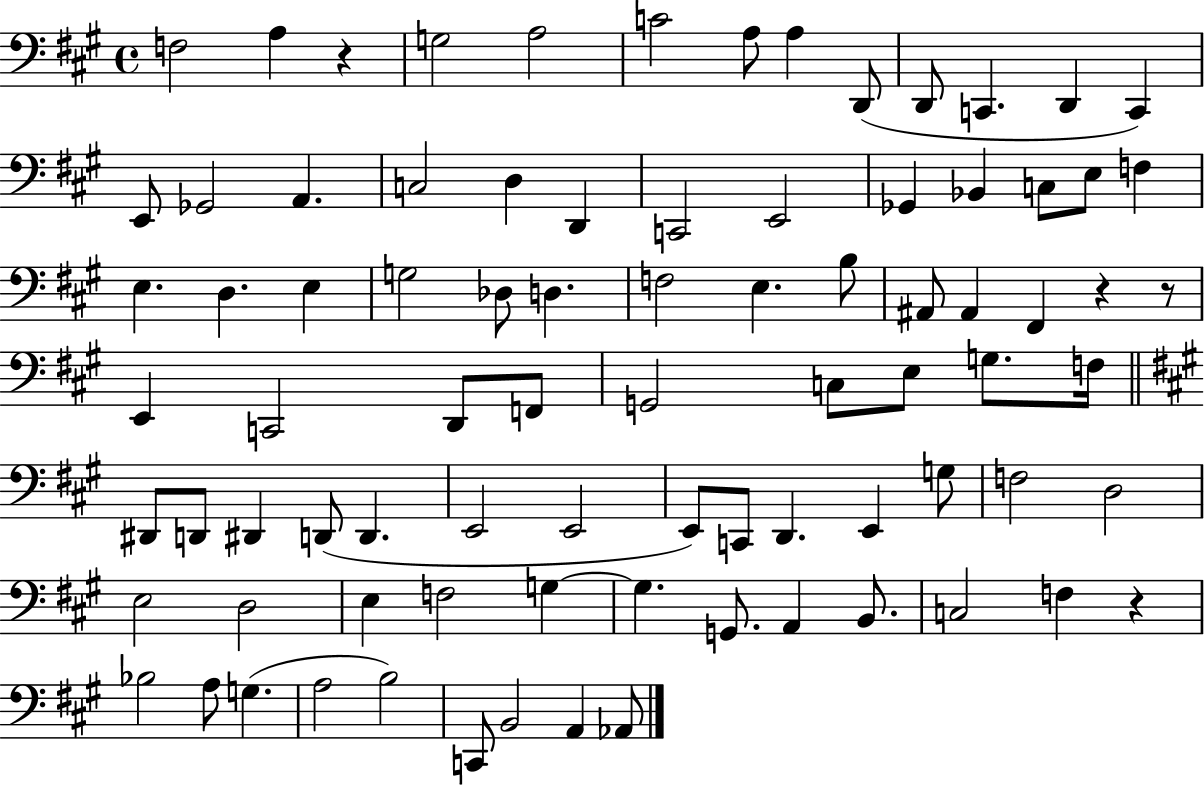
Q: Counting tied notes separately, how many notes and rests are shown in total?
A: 84